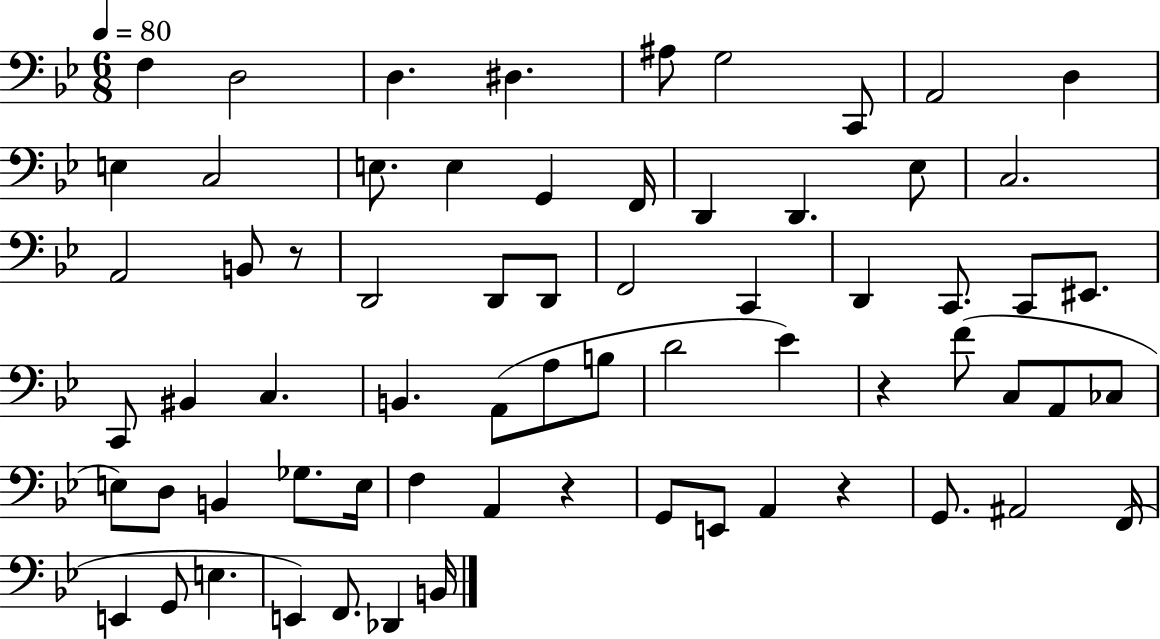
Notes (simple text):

F3/q D3/h D3/q. D#3/q. A#3/e G3/h C2/e A2/h D3/q E3/q C3/h E3/e. E3/q G2/q F2/s D2/q D2/q. Eb3/e C3/h. A2/h B2/e R/e D2/h D2/e D2/e F2/h C2/q D2/q C2/e. C2/e E#2/e. C2/e B#2/q C3/q. B2/q. A2/e A3/e B3/e D4/h Eb4/q R/q F4/e C3/e A2/e Cb3/e E3/e D3/e B2/q Gb3/e. E3/s F3/q A2/q R/q G2/e E2/e A2/q R/q G2/e. A#2/h F2/s E2/q G2/e E3/q. E2/q F2/e. Db2/q B2/s